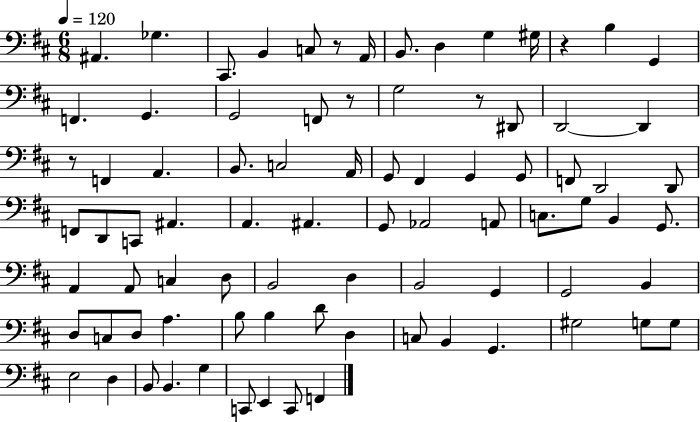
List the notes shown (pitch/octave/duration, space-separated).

A#2/q. Gb3/q. C#2/e. B2/q C3/e R/e A2/s B2/e. D3/q G3/q G#3/s R/q B3/q G2/q F2/q. G2/q. G2/h F2/e R/e G3/h R/e D#2/e D2/h D2/q R/e F2/q A2/q. B2/e. C3/h A2/s G2/e F#2/q G2/q G2/e F2/e D2/h D2/e F2/e D2/e C2/e A#2/q. A2/q. A#2/q. G2/e Ab2/h A2/e C3/e. G3/e B2/q G2/e. A2/q A2/e C3/q D3/e B2/h D3/q B2/h G2/q G2/h B2/q D3/e C3/e D3/e A3/q. B3/e B3/q D4/e D3/q C3/e B2/q G2/q. G#3/h G3/e G3/e E3/h D3/q B2/e B2/q. G3/q C2/e E2/q C2/e F2/q